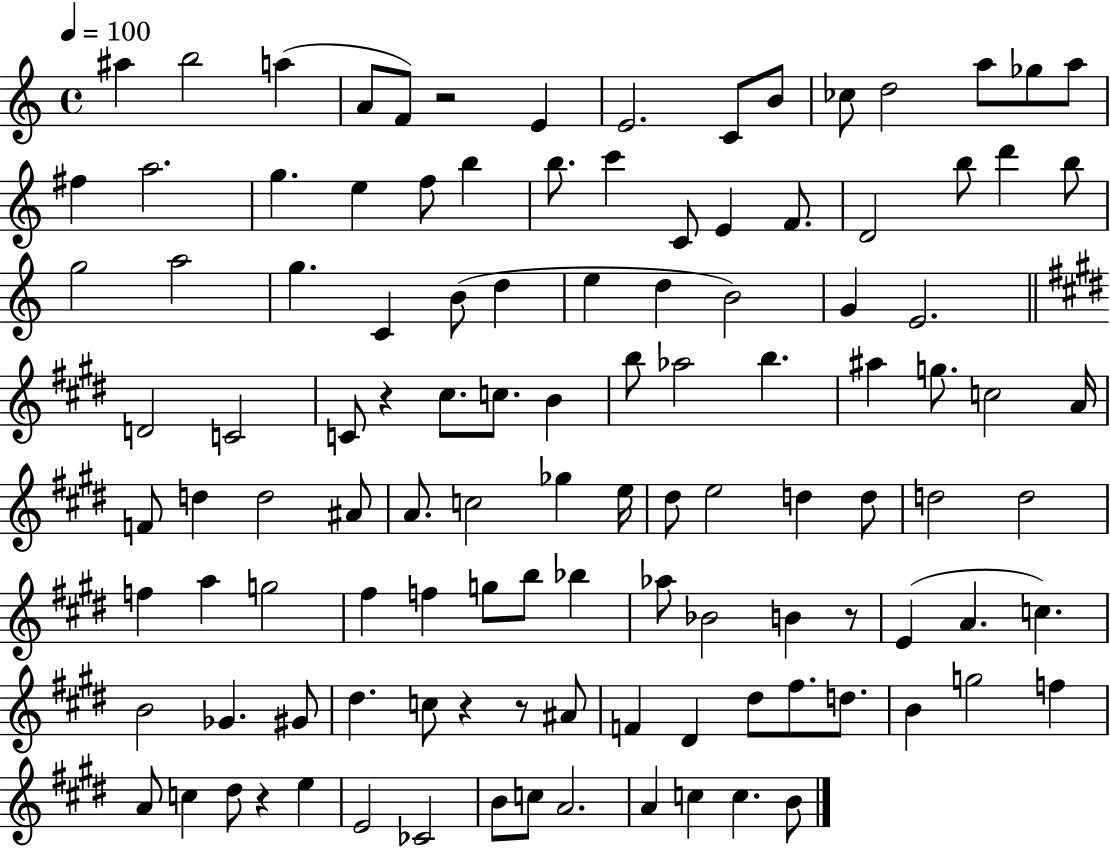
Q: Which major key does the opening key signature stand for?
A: C major